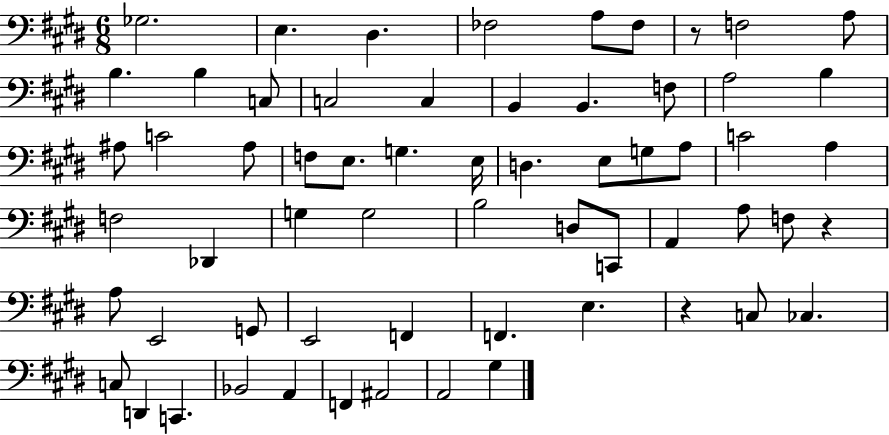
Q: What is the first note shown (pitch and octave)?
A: Gb3